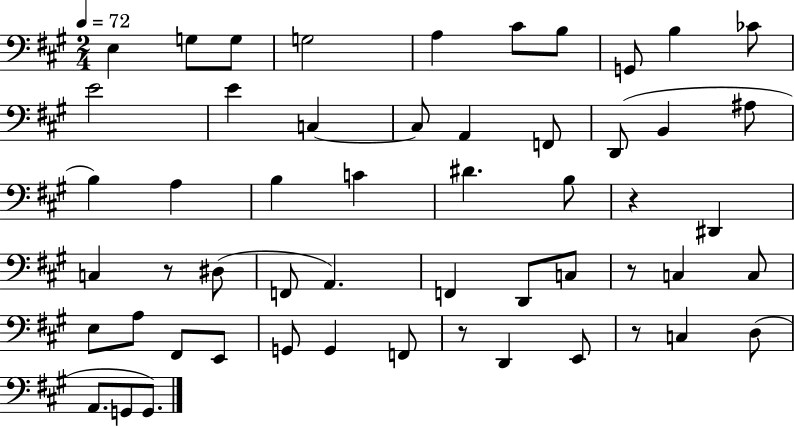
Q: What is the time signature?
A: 2/4